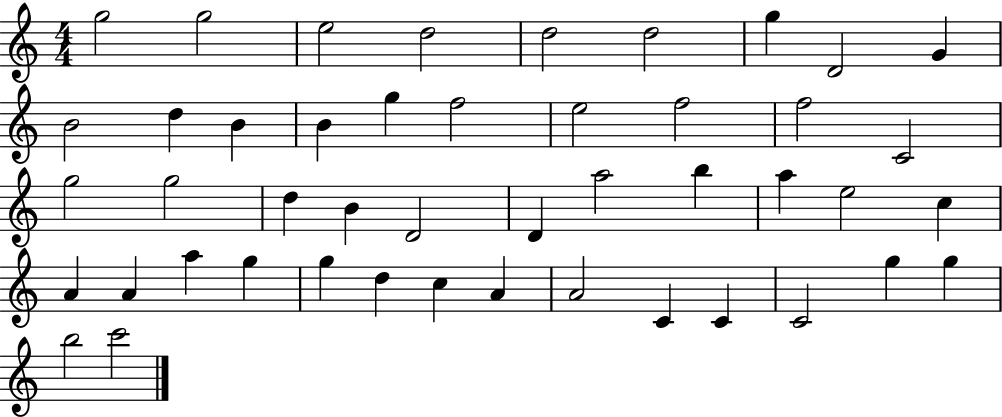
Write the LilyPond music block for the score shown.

{
  \clef treble
  \numericTimeSignature
  \time 4/4
  \key c \major
  g''2 g''2 | e''2 d''2 | d''2 d''2 | g''4 d'2 g'4 | \break b'2 d''4 b'4 | b'4 g''4 f''2 | e''2 f''2 | f''2 c'2 | \break g''2 g''2 | d''4 b'4 d'2 | d'4 a''2 b''4 | a''4 e''2 c''4 | \break a'4 a'4 a''4 g''4 | g''4 d''4 c''4 a'4 | a'2 c'4 c'4 | c'2 g''4 g''4 | \break b''2 c'''2 | \bar "|."
}